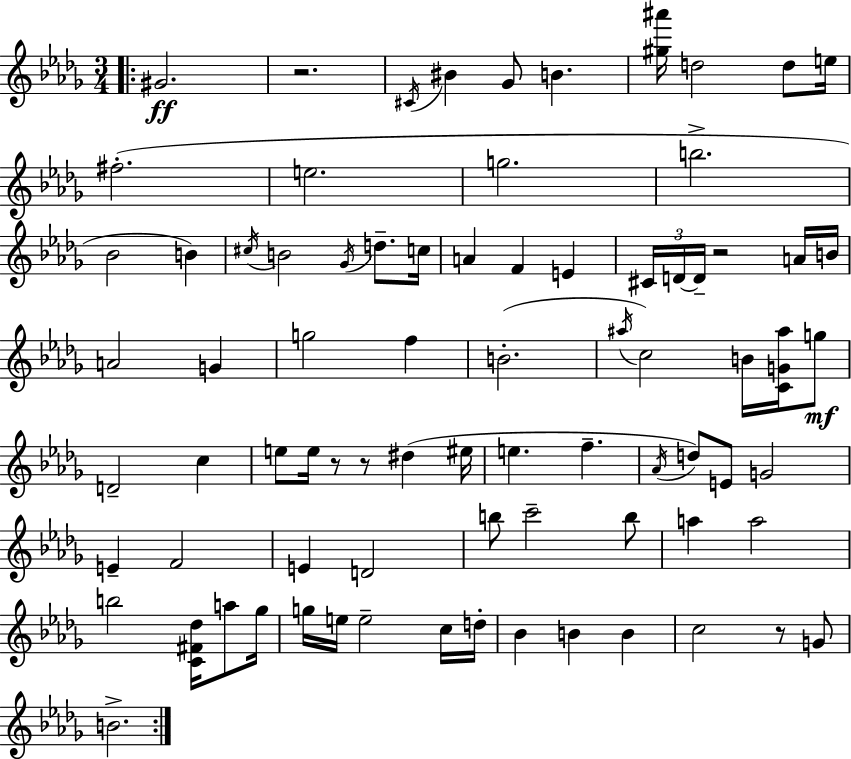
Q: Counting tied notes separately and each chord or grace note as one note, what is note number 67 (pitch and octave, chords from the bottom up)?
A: C5